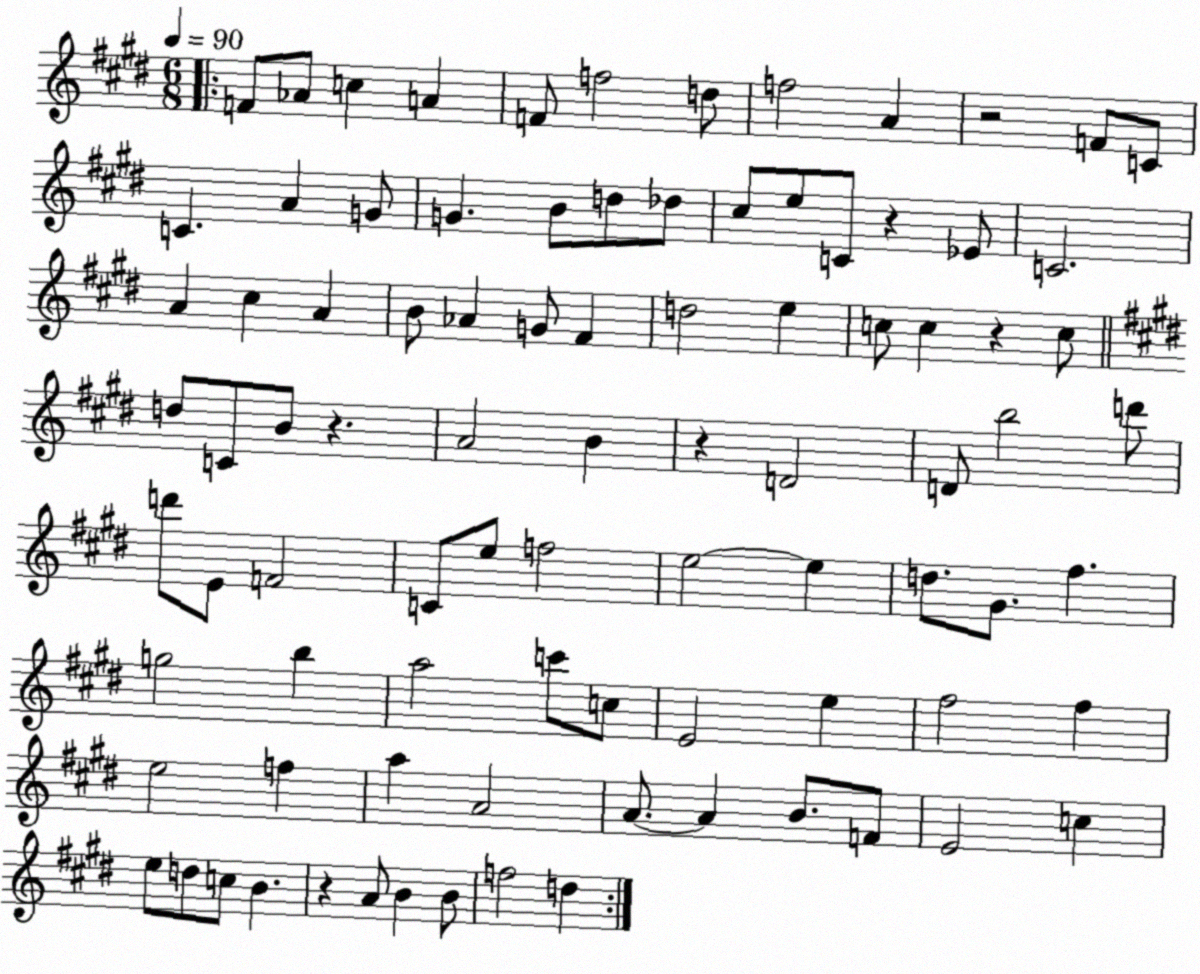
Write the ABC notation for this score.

X:1
T:
M:6/8
L:1/8
Q:1/4=90
K:E
|: =F _A =c2 =A2 | =F =f4 =d | =f4 A2 | z4 =F =C |
=C3 A2 =G | =G3 B =d _d | c e =C z2 _E | =C6 |
A2 c2 A2 | B _A2 =G F2 | =d4 e2 | =c =c2 z2 =c ||
K:E
=d =C B z3 | A4 B2 | z2 =D4 | =D b4 =d' |
=d' E =F4 | =C e =f4 | e4- e2 | =d3/2 G3/2 f3 |
=g4 b2 | a4 =c' =c | E4 e2 | f4 f2 |
e4 =f2 | a2 A4 | A3/2- A2 B3/2 =F | E4 =c2 |
e =d =c B3 | z2 A B2 B | =f4 =d2 :|